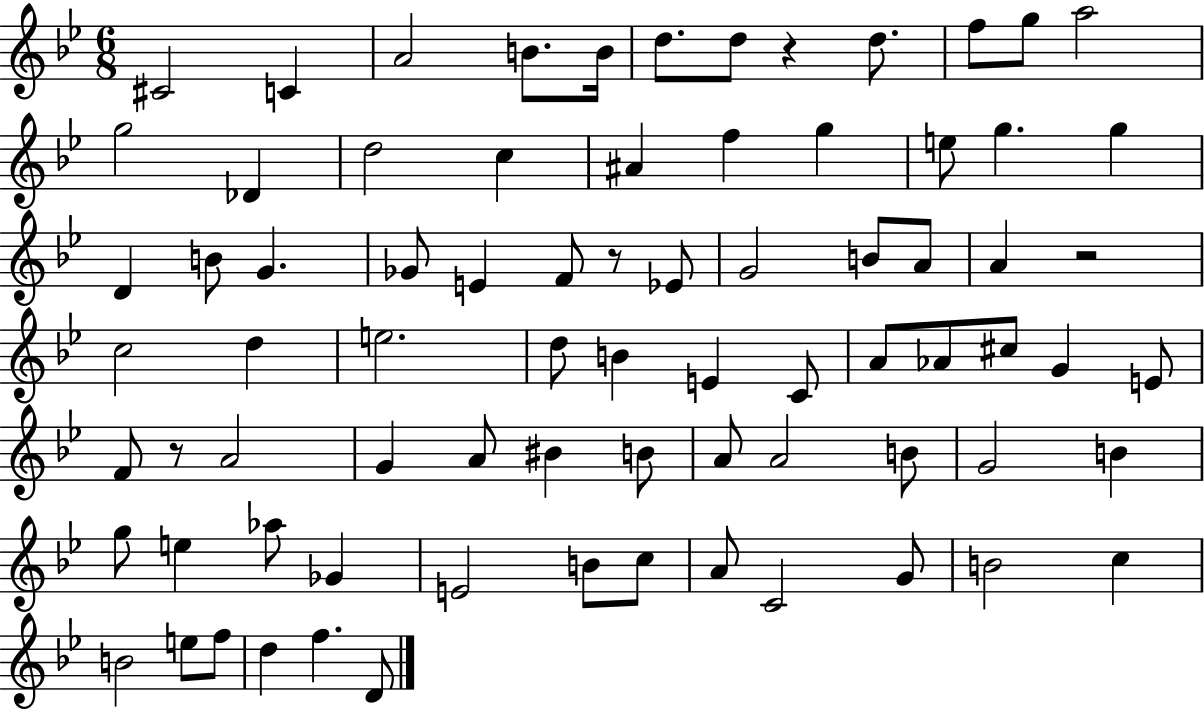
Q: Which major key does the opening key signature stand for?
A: Bb major